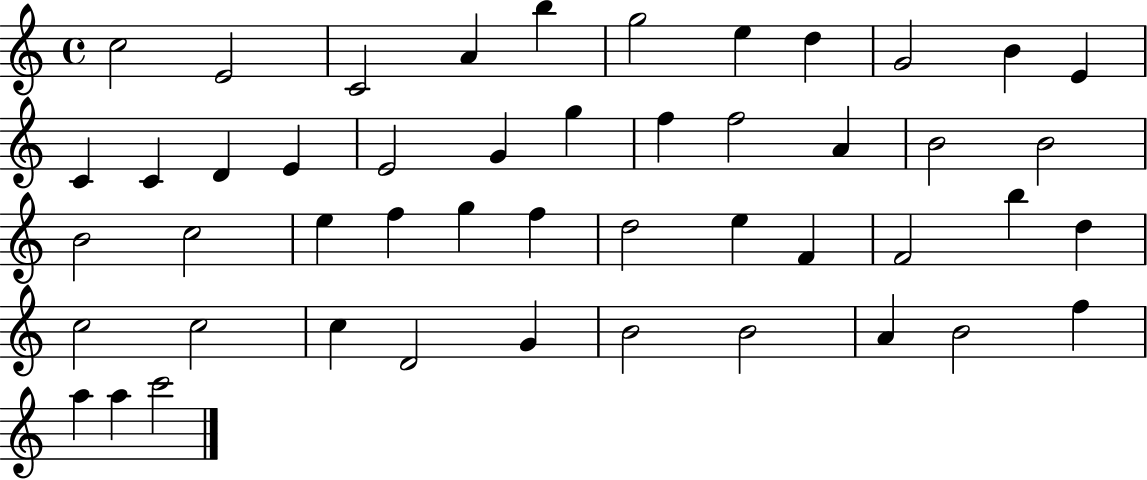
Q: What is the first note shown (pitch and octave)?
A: C5